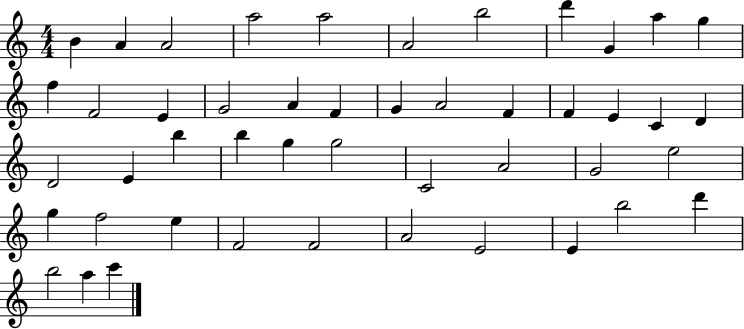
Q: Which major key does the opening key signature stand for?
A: C major